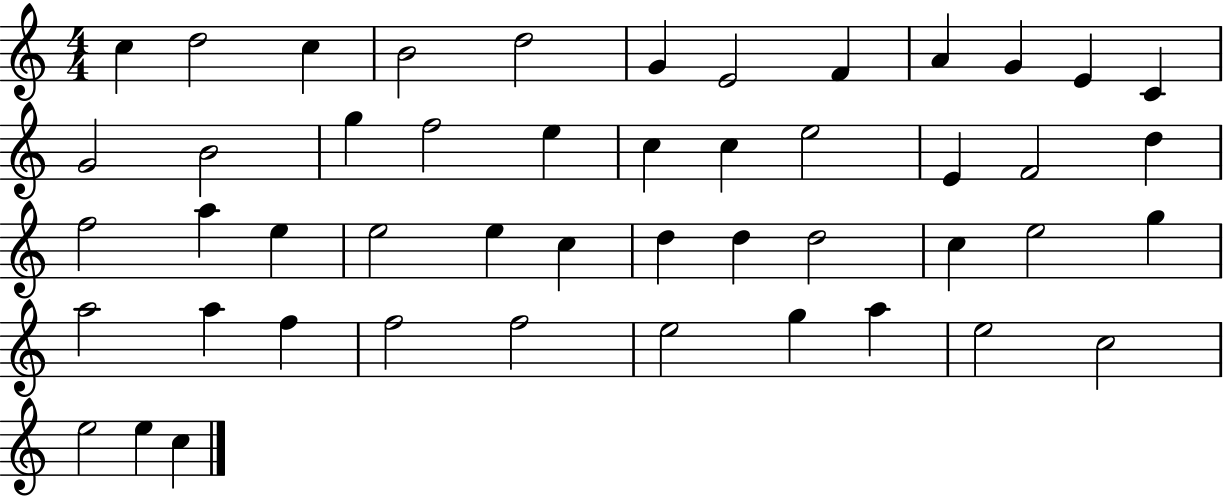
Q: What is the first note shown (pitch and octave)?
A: C5